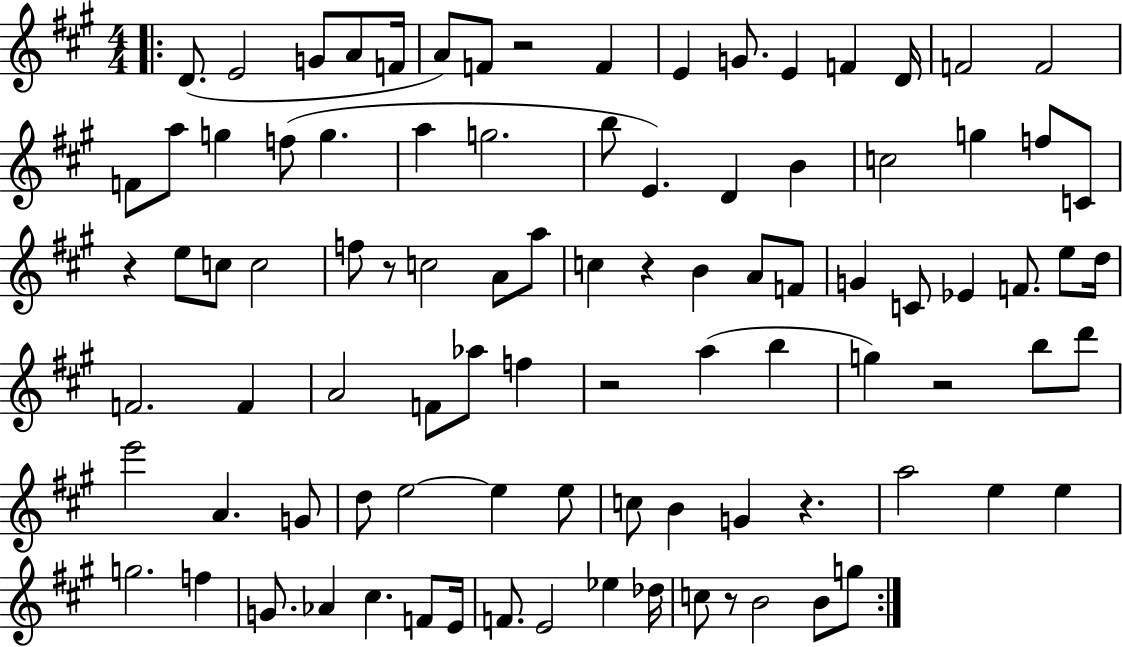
D4/e. E4/h G4/e A4/e F4/s A4/e F4/e R/h F4/q E4/q G4/e. E4/q F4/q D4/s F4/h F4/h F4/e A5/e G5/q F5/e G5/q. A5/q G5/h. B5/e E4/q. D4/q B4/q C5/h G5/q F5/e C4/e R/q E5/e C5/e C5/h F5/e R/e C5/h A4/e A5/e C5/q R/q B4/q A4/e F4/e G4/q C4/e Eb4/q F4/e. E5/e D5/s F4/h. F4/q A4/h F4/e Ab5/e F5/q R/h A5/q B5/q G5/q R/h B5/e D6/e E6/h A4/q. G4/e D5/e E5/h E5/q E5/e C5/e B4/q G4/q R/q. A5/h E5/q E5/q G5/h. F5/q G4/e. Ab4/q C#5/q. F4/e E4/s F4/e. E4/h Eb5/q Db5/s C5/e R/e B4/h B4/e G5/e